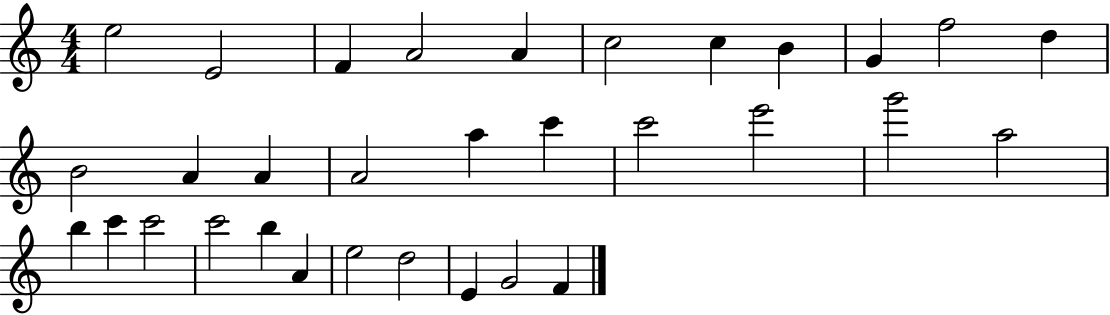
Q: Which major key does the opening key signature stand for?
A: C major